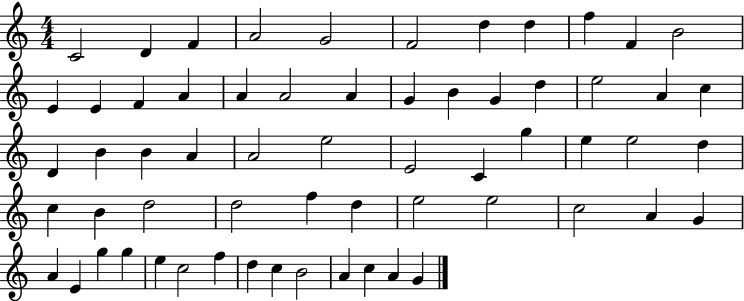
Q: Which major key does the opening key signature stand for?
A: C major